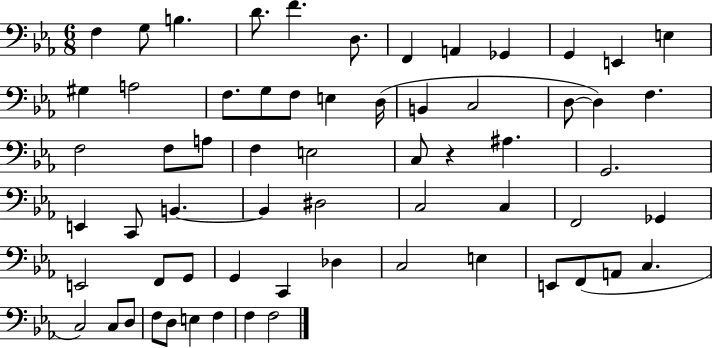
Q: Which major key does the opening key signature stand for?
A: Eb major